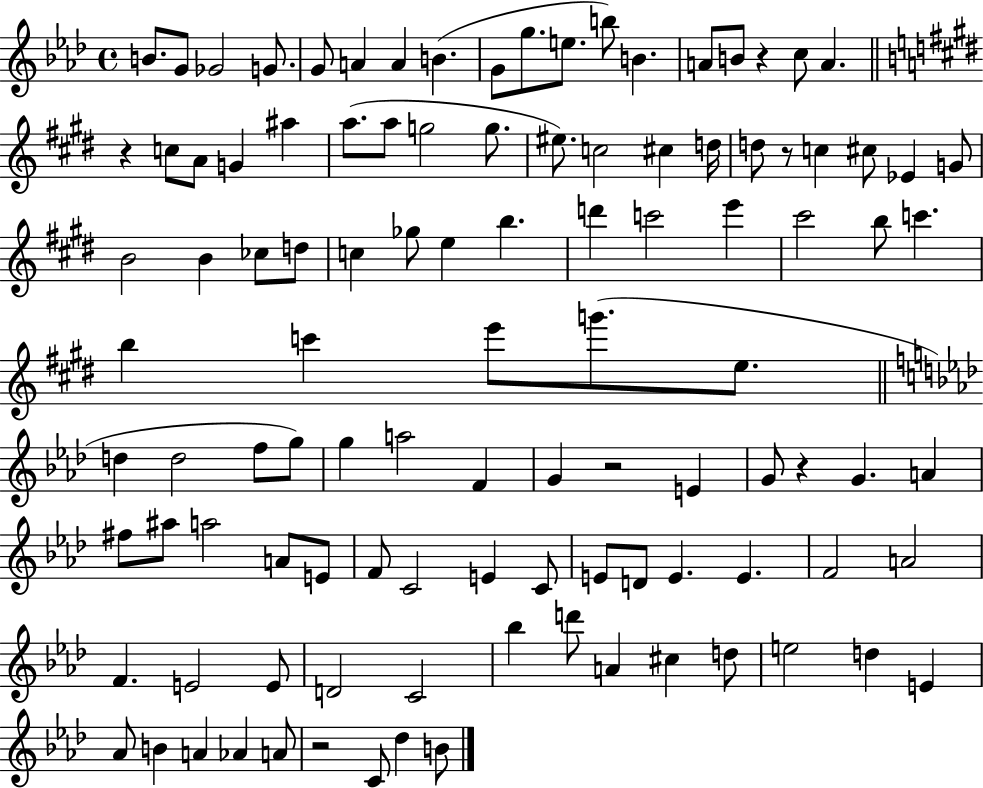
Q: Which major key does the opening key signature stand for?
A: Ab major